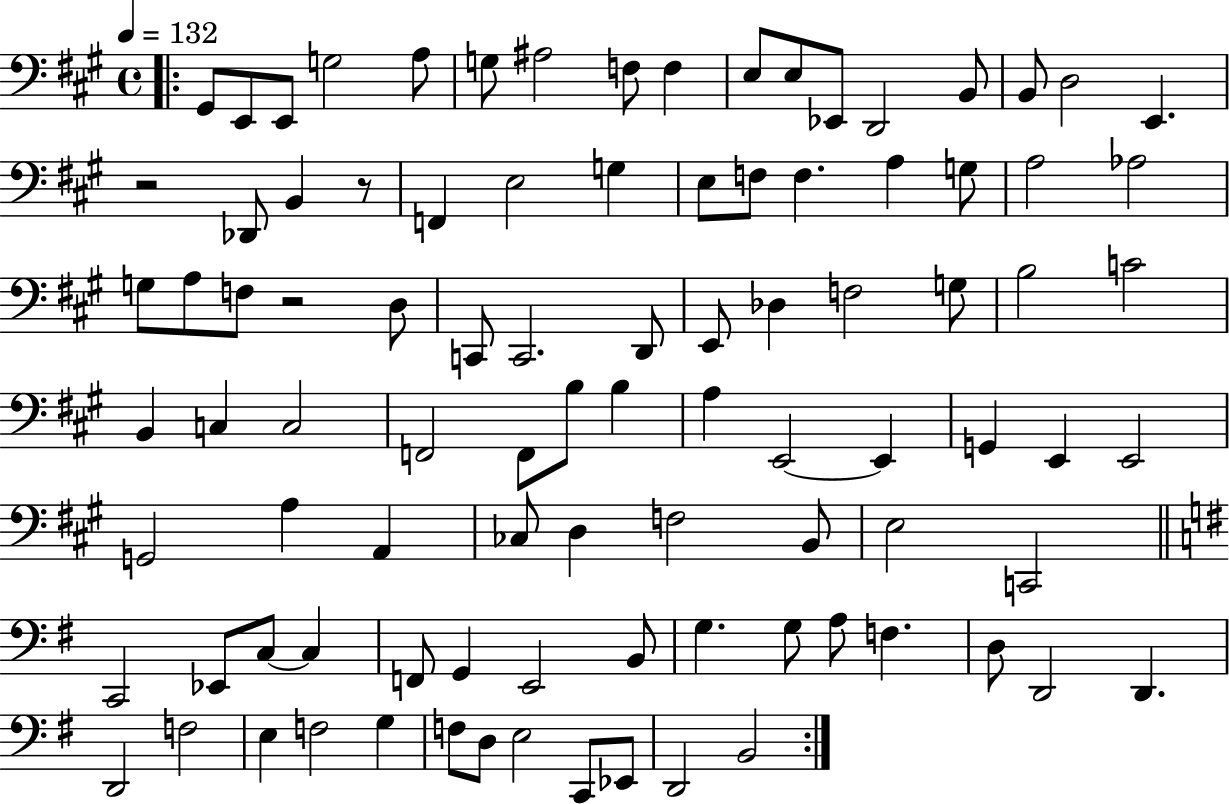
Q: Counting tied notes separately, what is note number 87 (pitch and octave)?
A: E3